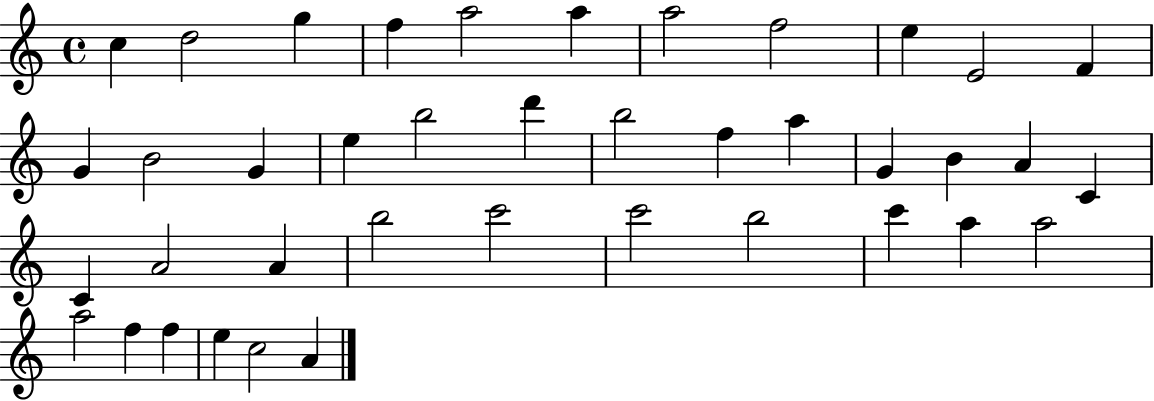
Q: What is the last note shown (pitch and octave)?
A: A4